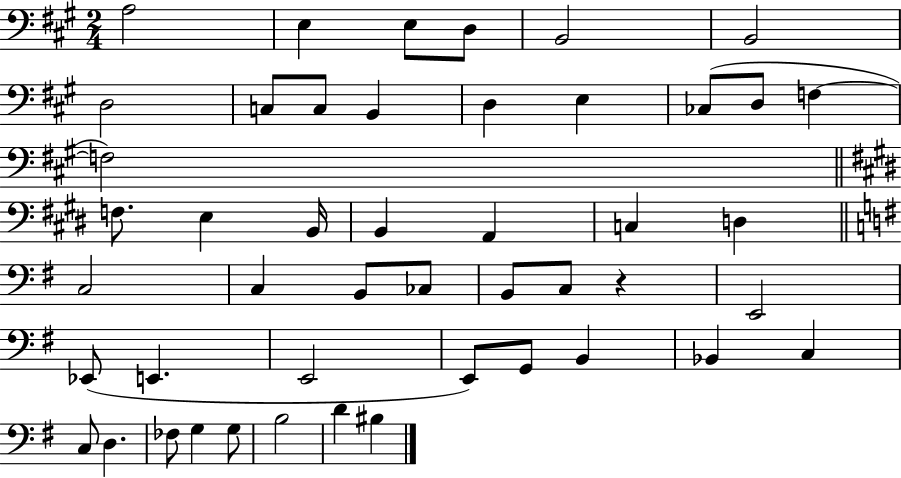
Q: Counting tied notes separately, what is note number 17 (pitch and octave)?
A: F3